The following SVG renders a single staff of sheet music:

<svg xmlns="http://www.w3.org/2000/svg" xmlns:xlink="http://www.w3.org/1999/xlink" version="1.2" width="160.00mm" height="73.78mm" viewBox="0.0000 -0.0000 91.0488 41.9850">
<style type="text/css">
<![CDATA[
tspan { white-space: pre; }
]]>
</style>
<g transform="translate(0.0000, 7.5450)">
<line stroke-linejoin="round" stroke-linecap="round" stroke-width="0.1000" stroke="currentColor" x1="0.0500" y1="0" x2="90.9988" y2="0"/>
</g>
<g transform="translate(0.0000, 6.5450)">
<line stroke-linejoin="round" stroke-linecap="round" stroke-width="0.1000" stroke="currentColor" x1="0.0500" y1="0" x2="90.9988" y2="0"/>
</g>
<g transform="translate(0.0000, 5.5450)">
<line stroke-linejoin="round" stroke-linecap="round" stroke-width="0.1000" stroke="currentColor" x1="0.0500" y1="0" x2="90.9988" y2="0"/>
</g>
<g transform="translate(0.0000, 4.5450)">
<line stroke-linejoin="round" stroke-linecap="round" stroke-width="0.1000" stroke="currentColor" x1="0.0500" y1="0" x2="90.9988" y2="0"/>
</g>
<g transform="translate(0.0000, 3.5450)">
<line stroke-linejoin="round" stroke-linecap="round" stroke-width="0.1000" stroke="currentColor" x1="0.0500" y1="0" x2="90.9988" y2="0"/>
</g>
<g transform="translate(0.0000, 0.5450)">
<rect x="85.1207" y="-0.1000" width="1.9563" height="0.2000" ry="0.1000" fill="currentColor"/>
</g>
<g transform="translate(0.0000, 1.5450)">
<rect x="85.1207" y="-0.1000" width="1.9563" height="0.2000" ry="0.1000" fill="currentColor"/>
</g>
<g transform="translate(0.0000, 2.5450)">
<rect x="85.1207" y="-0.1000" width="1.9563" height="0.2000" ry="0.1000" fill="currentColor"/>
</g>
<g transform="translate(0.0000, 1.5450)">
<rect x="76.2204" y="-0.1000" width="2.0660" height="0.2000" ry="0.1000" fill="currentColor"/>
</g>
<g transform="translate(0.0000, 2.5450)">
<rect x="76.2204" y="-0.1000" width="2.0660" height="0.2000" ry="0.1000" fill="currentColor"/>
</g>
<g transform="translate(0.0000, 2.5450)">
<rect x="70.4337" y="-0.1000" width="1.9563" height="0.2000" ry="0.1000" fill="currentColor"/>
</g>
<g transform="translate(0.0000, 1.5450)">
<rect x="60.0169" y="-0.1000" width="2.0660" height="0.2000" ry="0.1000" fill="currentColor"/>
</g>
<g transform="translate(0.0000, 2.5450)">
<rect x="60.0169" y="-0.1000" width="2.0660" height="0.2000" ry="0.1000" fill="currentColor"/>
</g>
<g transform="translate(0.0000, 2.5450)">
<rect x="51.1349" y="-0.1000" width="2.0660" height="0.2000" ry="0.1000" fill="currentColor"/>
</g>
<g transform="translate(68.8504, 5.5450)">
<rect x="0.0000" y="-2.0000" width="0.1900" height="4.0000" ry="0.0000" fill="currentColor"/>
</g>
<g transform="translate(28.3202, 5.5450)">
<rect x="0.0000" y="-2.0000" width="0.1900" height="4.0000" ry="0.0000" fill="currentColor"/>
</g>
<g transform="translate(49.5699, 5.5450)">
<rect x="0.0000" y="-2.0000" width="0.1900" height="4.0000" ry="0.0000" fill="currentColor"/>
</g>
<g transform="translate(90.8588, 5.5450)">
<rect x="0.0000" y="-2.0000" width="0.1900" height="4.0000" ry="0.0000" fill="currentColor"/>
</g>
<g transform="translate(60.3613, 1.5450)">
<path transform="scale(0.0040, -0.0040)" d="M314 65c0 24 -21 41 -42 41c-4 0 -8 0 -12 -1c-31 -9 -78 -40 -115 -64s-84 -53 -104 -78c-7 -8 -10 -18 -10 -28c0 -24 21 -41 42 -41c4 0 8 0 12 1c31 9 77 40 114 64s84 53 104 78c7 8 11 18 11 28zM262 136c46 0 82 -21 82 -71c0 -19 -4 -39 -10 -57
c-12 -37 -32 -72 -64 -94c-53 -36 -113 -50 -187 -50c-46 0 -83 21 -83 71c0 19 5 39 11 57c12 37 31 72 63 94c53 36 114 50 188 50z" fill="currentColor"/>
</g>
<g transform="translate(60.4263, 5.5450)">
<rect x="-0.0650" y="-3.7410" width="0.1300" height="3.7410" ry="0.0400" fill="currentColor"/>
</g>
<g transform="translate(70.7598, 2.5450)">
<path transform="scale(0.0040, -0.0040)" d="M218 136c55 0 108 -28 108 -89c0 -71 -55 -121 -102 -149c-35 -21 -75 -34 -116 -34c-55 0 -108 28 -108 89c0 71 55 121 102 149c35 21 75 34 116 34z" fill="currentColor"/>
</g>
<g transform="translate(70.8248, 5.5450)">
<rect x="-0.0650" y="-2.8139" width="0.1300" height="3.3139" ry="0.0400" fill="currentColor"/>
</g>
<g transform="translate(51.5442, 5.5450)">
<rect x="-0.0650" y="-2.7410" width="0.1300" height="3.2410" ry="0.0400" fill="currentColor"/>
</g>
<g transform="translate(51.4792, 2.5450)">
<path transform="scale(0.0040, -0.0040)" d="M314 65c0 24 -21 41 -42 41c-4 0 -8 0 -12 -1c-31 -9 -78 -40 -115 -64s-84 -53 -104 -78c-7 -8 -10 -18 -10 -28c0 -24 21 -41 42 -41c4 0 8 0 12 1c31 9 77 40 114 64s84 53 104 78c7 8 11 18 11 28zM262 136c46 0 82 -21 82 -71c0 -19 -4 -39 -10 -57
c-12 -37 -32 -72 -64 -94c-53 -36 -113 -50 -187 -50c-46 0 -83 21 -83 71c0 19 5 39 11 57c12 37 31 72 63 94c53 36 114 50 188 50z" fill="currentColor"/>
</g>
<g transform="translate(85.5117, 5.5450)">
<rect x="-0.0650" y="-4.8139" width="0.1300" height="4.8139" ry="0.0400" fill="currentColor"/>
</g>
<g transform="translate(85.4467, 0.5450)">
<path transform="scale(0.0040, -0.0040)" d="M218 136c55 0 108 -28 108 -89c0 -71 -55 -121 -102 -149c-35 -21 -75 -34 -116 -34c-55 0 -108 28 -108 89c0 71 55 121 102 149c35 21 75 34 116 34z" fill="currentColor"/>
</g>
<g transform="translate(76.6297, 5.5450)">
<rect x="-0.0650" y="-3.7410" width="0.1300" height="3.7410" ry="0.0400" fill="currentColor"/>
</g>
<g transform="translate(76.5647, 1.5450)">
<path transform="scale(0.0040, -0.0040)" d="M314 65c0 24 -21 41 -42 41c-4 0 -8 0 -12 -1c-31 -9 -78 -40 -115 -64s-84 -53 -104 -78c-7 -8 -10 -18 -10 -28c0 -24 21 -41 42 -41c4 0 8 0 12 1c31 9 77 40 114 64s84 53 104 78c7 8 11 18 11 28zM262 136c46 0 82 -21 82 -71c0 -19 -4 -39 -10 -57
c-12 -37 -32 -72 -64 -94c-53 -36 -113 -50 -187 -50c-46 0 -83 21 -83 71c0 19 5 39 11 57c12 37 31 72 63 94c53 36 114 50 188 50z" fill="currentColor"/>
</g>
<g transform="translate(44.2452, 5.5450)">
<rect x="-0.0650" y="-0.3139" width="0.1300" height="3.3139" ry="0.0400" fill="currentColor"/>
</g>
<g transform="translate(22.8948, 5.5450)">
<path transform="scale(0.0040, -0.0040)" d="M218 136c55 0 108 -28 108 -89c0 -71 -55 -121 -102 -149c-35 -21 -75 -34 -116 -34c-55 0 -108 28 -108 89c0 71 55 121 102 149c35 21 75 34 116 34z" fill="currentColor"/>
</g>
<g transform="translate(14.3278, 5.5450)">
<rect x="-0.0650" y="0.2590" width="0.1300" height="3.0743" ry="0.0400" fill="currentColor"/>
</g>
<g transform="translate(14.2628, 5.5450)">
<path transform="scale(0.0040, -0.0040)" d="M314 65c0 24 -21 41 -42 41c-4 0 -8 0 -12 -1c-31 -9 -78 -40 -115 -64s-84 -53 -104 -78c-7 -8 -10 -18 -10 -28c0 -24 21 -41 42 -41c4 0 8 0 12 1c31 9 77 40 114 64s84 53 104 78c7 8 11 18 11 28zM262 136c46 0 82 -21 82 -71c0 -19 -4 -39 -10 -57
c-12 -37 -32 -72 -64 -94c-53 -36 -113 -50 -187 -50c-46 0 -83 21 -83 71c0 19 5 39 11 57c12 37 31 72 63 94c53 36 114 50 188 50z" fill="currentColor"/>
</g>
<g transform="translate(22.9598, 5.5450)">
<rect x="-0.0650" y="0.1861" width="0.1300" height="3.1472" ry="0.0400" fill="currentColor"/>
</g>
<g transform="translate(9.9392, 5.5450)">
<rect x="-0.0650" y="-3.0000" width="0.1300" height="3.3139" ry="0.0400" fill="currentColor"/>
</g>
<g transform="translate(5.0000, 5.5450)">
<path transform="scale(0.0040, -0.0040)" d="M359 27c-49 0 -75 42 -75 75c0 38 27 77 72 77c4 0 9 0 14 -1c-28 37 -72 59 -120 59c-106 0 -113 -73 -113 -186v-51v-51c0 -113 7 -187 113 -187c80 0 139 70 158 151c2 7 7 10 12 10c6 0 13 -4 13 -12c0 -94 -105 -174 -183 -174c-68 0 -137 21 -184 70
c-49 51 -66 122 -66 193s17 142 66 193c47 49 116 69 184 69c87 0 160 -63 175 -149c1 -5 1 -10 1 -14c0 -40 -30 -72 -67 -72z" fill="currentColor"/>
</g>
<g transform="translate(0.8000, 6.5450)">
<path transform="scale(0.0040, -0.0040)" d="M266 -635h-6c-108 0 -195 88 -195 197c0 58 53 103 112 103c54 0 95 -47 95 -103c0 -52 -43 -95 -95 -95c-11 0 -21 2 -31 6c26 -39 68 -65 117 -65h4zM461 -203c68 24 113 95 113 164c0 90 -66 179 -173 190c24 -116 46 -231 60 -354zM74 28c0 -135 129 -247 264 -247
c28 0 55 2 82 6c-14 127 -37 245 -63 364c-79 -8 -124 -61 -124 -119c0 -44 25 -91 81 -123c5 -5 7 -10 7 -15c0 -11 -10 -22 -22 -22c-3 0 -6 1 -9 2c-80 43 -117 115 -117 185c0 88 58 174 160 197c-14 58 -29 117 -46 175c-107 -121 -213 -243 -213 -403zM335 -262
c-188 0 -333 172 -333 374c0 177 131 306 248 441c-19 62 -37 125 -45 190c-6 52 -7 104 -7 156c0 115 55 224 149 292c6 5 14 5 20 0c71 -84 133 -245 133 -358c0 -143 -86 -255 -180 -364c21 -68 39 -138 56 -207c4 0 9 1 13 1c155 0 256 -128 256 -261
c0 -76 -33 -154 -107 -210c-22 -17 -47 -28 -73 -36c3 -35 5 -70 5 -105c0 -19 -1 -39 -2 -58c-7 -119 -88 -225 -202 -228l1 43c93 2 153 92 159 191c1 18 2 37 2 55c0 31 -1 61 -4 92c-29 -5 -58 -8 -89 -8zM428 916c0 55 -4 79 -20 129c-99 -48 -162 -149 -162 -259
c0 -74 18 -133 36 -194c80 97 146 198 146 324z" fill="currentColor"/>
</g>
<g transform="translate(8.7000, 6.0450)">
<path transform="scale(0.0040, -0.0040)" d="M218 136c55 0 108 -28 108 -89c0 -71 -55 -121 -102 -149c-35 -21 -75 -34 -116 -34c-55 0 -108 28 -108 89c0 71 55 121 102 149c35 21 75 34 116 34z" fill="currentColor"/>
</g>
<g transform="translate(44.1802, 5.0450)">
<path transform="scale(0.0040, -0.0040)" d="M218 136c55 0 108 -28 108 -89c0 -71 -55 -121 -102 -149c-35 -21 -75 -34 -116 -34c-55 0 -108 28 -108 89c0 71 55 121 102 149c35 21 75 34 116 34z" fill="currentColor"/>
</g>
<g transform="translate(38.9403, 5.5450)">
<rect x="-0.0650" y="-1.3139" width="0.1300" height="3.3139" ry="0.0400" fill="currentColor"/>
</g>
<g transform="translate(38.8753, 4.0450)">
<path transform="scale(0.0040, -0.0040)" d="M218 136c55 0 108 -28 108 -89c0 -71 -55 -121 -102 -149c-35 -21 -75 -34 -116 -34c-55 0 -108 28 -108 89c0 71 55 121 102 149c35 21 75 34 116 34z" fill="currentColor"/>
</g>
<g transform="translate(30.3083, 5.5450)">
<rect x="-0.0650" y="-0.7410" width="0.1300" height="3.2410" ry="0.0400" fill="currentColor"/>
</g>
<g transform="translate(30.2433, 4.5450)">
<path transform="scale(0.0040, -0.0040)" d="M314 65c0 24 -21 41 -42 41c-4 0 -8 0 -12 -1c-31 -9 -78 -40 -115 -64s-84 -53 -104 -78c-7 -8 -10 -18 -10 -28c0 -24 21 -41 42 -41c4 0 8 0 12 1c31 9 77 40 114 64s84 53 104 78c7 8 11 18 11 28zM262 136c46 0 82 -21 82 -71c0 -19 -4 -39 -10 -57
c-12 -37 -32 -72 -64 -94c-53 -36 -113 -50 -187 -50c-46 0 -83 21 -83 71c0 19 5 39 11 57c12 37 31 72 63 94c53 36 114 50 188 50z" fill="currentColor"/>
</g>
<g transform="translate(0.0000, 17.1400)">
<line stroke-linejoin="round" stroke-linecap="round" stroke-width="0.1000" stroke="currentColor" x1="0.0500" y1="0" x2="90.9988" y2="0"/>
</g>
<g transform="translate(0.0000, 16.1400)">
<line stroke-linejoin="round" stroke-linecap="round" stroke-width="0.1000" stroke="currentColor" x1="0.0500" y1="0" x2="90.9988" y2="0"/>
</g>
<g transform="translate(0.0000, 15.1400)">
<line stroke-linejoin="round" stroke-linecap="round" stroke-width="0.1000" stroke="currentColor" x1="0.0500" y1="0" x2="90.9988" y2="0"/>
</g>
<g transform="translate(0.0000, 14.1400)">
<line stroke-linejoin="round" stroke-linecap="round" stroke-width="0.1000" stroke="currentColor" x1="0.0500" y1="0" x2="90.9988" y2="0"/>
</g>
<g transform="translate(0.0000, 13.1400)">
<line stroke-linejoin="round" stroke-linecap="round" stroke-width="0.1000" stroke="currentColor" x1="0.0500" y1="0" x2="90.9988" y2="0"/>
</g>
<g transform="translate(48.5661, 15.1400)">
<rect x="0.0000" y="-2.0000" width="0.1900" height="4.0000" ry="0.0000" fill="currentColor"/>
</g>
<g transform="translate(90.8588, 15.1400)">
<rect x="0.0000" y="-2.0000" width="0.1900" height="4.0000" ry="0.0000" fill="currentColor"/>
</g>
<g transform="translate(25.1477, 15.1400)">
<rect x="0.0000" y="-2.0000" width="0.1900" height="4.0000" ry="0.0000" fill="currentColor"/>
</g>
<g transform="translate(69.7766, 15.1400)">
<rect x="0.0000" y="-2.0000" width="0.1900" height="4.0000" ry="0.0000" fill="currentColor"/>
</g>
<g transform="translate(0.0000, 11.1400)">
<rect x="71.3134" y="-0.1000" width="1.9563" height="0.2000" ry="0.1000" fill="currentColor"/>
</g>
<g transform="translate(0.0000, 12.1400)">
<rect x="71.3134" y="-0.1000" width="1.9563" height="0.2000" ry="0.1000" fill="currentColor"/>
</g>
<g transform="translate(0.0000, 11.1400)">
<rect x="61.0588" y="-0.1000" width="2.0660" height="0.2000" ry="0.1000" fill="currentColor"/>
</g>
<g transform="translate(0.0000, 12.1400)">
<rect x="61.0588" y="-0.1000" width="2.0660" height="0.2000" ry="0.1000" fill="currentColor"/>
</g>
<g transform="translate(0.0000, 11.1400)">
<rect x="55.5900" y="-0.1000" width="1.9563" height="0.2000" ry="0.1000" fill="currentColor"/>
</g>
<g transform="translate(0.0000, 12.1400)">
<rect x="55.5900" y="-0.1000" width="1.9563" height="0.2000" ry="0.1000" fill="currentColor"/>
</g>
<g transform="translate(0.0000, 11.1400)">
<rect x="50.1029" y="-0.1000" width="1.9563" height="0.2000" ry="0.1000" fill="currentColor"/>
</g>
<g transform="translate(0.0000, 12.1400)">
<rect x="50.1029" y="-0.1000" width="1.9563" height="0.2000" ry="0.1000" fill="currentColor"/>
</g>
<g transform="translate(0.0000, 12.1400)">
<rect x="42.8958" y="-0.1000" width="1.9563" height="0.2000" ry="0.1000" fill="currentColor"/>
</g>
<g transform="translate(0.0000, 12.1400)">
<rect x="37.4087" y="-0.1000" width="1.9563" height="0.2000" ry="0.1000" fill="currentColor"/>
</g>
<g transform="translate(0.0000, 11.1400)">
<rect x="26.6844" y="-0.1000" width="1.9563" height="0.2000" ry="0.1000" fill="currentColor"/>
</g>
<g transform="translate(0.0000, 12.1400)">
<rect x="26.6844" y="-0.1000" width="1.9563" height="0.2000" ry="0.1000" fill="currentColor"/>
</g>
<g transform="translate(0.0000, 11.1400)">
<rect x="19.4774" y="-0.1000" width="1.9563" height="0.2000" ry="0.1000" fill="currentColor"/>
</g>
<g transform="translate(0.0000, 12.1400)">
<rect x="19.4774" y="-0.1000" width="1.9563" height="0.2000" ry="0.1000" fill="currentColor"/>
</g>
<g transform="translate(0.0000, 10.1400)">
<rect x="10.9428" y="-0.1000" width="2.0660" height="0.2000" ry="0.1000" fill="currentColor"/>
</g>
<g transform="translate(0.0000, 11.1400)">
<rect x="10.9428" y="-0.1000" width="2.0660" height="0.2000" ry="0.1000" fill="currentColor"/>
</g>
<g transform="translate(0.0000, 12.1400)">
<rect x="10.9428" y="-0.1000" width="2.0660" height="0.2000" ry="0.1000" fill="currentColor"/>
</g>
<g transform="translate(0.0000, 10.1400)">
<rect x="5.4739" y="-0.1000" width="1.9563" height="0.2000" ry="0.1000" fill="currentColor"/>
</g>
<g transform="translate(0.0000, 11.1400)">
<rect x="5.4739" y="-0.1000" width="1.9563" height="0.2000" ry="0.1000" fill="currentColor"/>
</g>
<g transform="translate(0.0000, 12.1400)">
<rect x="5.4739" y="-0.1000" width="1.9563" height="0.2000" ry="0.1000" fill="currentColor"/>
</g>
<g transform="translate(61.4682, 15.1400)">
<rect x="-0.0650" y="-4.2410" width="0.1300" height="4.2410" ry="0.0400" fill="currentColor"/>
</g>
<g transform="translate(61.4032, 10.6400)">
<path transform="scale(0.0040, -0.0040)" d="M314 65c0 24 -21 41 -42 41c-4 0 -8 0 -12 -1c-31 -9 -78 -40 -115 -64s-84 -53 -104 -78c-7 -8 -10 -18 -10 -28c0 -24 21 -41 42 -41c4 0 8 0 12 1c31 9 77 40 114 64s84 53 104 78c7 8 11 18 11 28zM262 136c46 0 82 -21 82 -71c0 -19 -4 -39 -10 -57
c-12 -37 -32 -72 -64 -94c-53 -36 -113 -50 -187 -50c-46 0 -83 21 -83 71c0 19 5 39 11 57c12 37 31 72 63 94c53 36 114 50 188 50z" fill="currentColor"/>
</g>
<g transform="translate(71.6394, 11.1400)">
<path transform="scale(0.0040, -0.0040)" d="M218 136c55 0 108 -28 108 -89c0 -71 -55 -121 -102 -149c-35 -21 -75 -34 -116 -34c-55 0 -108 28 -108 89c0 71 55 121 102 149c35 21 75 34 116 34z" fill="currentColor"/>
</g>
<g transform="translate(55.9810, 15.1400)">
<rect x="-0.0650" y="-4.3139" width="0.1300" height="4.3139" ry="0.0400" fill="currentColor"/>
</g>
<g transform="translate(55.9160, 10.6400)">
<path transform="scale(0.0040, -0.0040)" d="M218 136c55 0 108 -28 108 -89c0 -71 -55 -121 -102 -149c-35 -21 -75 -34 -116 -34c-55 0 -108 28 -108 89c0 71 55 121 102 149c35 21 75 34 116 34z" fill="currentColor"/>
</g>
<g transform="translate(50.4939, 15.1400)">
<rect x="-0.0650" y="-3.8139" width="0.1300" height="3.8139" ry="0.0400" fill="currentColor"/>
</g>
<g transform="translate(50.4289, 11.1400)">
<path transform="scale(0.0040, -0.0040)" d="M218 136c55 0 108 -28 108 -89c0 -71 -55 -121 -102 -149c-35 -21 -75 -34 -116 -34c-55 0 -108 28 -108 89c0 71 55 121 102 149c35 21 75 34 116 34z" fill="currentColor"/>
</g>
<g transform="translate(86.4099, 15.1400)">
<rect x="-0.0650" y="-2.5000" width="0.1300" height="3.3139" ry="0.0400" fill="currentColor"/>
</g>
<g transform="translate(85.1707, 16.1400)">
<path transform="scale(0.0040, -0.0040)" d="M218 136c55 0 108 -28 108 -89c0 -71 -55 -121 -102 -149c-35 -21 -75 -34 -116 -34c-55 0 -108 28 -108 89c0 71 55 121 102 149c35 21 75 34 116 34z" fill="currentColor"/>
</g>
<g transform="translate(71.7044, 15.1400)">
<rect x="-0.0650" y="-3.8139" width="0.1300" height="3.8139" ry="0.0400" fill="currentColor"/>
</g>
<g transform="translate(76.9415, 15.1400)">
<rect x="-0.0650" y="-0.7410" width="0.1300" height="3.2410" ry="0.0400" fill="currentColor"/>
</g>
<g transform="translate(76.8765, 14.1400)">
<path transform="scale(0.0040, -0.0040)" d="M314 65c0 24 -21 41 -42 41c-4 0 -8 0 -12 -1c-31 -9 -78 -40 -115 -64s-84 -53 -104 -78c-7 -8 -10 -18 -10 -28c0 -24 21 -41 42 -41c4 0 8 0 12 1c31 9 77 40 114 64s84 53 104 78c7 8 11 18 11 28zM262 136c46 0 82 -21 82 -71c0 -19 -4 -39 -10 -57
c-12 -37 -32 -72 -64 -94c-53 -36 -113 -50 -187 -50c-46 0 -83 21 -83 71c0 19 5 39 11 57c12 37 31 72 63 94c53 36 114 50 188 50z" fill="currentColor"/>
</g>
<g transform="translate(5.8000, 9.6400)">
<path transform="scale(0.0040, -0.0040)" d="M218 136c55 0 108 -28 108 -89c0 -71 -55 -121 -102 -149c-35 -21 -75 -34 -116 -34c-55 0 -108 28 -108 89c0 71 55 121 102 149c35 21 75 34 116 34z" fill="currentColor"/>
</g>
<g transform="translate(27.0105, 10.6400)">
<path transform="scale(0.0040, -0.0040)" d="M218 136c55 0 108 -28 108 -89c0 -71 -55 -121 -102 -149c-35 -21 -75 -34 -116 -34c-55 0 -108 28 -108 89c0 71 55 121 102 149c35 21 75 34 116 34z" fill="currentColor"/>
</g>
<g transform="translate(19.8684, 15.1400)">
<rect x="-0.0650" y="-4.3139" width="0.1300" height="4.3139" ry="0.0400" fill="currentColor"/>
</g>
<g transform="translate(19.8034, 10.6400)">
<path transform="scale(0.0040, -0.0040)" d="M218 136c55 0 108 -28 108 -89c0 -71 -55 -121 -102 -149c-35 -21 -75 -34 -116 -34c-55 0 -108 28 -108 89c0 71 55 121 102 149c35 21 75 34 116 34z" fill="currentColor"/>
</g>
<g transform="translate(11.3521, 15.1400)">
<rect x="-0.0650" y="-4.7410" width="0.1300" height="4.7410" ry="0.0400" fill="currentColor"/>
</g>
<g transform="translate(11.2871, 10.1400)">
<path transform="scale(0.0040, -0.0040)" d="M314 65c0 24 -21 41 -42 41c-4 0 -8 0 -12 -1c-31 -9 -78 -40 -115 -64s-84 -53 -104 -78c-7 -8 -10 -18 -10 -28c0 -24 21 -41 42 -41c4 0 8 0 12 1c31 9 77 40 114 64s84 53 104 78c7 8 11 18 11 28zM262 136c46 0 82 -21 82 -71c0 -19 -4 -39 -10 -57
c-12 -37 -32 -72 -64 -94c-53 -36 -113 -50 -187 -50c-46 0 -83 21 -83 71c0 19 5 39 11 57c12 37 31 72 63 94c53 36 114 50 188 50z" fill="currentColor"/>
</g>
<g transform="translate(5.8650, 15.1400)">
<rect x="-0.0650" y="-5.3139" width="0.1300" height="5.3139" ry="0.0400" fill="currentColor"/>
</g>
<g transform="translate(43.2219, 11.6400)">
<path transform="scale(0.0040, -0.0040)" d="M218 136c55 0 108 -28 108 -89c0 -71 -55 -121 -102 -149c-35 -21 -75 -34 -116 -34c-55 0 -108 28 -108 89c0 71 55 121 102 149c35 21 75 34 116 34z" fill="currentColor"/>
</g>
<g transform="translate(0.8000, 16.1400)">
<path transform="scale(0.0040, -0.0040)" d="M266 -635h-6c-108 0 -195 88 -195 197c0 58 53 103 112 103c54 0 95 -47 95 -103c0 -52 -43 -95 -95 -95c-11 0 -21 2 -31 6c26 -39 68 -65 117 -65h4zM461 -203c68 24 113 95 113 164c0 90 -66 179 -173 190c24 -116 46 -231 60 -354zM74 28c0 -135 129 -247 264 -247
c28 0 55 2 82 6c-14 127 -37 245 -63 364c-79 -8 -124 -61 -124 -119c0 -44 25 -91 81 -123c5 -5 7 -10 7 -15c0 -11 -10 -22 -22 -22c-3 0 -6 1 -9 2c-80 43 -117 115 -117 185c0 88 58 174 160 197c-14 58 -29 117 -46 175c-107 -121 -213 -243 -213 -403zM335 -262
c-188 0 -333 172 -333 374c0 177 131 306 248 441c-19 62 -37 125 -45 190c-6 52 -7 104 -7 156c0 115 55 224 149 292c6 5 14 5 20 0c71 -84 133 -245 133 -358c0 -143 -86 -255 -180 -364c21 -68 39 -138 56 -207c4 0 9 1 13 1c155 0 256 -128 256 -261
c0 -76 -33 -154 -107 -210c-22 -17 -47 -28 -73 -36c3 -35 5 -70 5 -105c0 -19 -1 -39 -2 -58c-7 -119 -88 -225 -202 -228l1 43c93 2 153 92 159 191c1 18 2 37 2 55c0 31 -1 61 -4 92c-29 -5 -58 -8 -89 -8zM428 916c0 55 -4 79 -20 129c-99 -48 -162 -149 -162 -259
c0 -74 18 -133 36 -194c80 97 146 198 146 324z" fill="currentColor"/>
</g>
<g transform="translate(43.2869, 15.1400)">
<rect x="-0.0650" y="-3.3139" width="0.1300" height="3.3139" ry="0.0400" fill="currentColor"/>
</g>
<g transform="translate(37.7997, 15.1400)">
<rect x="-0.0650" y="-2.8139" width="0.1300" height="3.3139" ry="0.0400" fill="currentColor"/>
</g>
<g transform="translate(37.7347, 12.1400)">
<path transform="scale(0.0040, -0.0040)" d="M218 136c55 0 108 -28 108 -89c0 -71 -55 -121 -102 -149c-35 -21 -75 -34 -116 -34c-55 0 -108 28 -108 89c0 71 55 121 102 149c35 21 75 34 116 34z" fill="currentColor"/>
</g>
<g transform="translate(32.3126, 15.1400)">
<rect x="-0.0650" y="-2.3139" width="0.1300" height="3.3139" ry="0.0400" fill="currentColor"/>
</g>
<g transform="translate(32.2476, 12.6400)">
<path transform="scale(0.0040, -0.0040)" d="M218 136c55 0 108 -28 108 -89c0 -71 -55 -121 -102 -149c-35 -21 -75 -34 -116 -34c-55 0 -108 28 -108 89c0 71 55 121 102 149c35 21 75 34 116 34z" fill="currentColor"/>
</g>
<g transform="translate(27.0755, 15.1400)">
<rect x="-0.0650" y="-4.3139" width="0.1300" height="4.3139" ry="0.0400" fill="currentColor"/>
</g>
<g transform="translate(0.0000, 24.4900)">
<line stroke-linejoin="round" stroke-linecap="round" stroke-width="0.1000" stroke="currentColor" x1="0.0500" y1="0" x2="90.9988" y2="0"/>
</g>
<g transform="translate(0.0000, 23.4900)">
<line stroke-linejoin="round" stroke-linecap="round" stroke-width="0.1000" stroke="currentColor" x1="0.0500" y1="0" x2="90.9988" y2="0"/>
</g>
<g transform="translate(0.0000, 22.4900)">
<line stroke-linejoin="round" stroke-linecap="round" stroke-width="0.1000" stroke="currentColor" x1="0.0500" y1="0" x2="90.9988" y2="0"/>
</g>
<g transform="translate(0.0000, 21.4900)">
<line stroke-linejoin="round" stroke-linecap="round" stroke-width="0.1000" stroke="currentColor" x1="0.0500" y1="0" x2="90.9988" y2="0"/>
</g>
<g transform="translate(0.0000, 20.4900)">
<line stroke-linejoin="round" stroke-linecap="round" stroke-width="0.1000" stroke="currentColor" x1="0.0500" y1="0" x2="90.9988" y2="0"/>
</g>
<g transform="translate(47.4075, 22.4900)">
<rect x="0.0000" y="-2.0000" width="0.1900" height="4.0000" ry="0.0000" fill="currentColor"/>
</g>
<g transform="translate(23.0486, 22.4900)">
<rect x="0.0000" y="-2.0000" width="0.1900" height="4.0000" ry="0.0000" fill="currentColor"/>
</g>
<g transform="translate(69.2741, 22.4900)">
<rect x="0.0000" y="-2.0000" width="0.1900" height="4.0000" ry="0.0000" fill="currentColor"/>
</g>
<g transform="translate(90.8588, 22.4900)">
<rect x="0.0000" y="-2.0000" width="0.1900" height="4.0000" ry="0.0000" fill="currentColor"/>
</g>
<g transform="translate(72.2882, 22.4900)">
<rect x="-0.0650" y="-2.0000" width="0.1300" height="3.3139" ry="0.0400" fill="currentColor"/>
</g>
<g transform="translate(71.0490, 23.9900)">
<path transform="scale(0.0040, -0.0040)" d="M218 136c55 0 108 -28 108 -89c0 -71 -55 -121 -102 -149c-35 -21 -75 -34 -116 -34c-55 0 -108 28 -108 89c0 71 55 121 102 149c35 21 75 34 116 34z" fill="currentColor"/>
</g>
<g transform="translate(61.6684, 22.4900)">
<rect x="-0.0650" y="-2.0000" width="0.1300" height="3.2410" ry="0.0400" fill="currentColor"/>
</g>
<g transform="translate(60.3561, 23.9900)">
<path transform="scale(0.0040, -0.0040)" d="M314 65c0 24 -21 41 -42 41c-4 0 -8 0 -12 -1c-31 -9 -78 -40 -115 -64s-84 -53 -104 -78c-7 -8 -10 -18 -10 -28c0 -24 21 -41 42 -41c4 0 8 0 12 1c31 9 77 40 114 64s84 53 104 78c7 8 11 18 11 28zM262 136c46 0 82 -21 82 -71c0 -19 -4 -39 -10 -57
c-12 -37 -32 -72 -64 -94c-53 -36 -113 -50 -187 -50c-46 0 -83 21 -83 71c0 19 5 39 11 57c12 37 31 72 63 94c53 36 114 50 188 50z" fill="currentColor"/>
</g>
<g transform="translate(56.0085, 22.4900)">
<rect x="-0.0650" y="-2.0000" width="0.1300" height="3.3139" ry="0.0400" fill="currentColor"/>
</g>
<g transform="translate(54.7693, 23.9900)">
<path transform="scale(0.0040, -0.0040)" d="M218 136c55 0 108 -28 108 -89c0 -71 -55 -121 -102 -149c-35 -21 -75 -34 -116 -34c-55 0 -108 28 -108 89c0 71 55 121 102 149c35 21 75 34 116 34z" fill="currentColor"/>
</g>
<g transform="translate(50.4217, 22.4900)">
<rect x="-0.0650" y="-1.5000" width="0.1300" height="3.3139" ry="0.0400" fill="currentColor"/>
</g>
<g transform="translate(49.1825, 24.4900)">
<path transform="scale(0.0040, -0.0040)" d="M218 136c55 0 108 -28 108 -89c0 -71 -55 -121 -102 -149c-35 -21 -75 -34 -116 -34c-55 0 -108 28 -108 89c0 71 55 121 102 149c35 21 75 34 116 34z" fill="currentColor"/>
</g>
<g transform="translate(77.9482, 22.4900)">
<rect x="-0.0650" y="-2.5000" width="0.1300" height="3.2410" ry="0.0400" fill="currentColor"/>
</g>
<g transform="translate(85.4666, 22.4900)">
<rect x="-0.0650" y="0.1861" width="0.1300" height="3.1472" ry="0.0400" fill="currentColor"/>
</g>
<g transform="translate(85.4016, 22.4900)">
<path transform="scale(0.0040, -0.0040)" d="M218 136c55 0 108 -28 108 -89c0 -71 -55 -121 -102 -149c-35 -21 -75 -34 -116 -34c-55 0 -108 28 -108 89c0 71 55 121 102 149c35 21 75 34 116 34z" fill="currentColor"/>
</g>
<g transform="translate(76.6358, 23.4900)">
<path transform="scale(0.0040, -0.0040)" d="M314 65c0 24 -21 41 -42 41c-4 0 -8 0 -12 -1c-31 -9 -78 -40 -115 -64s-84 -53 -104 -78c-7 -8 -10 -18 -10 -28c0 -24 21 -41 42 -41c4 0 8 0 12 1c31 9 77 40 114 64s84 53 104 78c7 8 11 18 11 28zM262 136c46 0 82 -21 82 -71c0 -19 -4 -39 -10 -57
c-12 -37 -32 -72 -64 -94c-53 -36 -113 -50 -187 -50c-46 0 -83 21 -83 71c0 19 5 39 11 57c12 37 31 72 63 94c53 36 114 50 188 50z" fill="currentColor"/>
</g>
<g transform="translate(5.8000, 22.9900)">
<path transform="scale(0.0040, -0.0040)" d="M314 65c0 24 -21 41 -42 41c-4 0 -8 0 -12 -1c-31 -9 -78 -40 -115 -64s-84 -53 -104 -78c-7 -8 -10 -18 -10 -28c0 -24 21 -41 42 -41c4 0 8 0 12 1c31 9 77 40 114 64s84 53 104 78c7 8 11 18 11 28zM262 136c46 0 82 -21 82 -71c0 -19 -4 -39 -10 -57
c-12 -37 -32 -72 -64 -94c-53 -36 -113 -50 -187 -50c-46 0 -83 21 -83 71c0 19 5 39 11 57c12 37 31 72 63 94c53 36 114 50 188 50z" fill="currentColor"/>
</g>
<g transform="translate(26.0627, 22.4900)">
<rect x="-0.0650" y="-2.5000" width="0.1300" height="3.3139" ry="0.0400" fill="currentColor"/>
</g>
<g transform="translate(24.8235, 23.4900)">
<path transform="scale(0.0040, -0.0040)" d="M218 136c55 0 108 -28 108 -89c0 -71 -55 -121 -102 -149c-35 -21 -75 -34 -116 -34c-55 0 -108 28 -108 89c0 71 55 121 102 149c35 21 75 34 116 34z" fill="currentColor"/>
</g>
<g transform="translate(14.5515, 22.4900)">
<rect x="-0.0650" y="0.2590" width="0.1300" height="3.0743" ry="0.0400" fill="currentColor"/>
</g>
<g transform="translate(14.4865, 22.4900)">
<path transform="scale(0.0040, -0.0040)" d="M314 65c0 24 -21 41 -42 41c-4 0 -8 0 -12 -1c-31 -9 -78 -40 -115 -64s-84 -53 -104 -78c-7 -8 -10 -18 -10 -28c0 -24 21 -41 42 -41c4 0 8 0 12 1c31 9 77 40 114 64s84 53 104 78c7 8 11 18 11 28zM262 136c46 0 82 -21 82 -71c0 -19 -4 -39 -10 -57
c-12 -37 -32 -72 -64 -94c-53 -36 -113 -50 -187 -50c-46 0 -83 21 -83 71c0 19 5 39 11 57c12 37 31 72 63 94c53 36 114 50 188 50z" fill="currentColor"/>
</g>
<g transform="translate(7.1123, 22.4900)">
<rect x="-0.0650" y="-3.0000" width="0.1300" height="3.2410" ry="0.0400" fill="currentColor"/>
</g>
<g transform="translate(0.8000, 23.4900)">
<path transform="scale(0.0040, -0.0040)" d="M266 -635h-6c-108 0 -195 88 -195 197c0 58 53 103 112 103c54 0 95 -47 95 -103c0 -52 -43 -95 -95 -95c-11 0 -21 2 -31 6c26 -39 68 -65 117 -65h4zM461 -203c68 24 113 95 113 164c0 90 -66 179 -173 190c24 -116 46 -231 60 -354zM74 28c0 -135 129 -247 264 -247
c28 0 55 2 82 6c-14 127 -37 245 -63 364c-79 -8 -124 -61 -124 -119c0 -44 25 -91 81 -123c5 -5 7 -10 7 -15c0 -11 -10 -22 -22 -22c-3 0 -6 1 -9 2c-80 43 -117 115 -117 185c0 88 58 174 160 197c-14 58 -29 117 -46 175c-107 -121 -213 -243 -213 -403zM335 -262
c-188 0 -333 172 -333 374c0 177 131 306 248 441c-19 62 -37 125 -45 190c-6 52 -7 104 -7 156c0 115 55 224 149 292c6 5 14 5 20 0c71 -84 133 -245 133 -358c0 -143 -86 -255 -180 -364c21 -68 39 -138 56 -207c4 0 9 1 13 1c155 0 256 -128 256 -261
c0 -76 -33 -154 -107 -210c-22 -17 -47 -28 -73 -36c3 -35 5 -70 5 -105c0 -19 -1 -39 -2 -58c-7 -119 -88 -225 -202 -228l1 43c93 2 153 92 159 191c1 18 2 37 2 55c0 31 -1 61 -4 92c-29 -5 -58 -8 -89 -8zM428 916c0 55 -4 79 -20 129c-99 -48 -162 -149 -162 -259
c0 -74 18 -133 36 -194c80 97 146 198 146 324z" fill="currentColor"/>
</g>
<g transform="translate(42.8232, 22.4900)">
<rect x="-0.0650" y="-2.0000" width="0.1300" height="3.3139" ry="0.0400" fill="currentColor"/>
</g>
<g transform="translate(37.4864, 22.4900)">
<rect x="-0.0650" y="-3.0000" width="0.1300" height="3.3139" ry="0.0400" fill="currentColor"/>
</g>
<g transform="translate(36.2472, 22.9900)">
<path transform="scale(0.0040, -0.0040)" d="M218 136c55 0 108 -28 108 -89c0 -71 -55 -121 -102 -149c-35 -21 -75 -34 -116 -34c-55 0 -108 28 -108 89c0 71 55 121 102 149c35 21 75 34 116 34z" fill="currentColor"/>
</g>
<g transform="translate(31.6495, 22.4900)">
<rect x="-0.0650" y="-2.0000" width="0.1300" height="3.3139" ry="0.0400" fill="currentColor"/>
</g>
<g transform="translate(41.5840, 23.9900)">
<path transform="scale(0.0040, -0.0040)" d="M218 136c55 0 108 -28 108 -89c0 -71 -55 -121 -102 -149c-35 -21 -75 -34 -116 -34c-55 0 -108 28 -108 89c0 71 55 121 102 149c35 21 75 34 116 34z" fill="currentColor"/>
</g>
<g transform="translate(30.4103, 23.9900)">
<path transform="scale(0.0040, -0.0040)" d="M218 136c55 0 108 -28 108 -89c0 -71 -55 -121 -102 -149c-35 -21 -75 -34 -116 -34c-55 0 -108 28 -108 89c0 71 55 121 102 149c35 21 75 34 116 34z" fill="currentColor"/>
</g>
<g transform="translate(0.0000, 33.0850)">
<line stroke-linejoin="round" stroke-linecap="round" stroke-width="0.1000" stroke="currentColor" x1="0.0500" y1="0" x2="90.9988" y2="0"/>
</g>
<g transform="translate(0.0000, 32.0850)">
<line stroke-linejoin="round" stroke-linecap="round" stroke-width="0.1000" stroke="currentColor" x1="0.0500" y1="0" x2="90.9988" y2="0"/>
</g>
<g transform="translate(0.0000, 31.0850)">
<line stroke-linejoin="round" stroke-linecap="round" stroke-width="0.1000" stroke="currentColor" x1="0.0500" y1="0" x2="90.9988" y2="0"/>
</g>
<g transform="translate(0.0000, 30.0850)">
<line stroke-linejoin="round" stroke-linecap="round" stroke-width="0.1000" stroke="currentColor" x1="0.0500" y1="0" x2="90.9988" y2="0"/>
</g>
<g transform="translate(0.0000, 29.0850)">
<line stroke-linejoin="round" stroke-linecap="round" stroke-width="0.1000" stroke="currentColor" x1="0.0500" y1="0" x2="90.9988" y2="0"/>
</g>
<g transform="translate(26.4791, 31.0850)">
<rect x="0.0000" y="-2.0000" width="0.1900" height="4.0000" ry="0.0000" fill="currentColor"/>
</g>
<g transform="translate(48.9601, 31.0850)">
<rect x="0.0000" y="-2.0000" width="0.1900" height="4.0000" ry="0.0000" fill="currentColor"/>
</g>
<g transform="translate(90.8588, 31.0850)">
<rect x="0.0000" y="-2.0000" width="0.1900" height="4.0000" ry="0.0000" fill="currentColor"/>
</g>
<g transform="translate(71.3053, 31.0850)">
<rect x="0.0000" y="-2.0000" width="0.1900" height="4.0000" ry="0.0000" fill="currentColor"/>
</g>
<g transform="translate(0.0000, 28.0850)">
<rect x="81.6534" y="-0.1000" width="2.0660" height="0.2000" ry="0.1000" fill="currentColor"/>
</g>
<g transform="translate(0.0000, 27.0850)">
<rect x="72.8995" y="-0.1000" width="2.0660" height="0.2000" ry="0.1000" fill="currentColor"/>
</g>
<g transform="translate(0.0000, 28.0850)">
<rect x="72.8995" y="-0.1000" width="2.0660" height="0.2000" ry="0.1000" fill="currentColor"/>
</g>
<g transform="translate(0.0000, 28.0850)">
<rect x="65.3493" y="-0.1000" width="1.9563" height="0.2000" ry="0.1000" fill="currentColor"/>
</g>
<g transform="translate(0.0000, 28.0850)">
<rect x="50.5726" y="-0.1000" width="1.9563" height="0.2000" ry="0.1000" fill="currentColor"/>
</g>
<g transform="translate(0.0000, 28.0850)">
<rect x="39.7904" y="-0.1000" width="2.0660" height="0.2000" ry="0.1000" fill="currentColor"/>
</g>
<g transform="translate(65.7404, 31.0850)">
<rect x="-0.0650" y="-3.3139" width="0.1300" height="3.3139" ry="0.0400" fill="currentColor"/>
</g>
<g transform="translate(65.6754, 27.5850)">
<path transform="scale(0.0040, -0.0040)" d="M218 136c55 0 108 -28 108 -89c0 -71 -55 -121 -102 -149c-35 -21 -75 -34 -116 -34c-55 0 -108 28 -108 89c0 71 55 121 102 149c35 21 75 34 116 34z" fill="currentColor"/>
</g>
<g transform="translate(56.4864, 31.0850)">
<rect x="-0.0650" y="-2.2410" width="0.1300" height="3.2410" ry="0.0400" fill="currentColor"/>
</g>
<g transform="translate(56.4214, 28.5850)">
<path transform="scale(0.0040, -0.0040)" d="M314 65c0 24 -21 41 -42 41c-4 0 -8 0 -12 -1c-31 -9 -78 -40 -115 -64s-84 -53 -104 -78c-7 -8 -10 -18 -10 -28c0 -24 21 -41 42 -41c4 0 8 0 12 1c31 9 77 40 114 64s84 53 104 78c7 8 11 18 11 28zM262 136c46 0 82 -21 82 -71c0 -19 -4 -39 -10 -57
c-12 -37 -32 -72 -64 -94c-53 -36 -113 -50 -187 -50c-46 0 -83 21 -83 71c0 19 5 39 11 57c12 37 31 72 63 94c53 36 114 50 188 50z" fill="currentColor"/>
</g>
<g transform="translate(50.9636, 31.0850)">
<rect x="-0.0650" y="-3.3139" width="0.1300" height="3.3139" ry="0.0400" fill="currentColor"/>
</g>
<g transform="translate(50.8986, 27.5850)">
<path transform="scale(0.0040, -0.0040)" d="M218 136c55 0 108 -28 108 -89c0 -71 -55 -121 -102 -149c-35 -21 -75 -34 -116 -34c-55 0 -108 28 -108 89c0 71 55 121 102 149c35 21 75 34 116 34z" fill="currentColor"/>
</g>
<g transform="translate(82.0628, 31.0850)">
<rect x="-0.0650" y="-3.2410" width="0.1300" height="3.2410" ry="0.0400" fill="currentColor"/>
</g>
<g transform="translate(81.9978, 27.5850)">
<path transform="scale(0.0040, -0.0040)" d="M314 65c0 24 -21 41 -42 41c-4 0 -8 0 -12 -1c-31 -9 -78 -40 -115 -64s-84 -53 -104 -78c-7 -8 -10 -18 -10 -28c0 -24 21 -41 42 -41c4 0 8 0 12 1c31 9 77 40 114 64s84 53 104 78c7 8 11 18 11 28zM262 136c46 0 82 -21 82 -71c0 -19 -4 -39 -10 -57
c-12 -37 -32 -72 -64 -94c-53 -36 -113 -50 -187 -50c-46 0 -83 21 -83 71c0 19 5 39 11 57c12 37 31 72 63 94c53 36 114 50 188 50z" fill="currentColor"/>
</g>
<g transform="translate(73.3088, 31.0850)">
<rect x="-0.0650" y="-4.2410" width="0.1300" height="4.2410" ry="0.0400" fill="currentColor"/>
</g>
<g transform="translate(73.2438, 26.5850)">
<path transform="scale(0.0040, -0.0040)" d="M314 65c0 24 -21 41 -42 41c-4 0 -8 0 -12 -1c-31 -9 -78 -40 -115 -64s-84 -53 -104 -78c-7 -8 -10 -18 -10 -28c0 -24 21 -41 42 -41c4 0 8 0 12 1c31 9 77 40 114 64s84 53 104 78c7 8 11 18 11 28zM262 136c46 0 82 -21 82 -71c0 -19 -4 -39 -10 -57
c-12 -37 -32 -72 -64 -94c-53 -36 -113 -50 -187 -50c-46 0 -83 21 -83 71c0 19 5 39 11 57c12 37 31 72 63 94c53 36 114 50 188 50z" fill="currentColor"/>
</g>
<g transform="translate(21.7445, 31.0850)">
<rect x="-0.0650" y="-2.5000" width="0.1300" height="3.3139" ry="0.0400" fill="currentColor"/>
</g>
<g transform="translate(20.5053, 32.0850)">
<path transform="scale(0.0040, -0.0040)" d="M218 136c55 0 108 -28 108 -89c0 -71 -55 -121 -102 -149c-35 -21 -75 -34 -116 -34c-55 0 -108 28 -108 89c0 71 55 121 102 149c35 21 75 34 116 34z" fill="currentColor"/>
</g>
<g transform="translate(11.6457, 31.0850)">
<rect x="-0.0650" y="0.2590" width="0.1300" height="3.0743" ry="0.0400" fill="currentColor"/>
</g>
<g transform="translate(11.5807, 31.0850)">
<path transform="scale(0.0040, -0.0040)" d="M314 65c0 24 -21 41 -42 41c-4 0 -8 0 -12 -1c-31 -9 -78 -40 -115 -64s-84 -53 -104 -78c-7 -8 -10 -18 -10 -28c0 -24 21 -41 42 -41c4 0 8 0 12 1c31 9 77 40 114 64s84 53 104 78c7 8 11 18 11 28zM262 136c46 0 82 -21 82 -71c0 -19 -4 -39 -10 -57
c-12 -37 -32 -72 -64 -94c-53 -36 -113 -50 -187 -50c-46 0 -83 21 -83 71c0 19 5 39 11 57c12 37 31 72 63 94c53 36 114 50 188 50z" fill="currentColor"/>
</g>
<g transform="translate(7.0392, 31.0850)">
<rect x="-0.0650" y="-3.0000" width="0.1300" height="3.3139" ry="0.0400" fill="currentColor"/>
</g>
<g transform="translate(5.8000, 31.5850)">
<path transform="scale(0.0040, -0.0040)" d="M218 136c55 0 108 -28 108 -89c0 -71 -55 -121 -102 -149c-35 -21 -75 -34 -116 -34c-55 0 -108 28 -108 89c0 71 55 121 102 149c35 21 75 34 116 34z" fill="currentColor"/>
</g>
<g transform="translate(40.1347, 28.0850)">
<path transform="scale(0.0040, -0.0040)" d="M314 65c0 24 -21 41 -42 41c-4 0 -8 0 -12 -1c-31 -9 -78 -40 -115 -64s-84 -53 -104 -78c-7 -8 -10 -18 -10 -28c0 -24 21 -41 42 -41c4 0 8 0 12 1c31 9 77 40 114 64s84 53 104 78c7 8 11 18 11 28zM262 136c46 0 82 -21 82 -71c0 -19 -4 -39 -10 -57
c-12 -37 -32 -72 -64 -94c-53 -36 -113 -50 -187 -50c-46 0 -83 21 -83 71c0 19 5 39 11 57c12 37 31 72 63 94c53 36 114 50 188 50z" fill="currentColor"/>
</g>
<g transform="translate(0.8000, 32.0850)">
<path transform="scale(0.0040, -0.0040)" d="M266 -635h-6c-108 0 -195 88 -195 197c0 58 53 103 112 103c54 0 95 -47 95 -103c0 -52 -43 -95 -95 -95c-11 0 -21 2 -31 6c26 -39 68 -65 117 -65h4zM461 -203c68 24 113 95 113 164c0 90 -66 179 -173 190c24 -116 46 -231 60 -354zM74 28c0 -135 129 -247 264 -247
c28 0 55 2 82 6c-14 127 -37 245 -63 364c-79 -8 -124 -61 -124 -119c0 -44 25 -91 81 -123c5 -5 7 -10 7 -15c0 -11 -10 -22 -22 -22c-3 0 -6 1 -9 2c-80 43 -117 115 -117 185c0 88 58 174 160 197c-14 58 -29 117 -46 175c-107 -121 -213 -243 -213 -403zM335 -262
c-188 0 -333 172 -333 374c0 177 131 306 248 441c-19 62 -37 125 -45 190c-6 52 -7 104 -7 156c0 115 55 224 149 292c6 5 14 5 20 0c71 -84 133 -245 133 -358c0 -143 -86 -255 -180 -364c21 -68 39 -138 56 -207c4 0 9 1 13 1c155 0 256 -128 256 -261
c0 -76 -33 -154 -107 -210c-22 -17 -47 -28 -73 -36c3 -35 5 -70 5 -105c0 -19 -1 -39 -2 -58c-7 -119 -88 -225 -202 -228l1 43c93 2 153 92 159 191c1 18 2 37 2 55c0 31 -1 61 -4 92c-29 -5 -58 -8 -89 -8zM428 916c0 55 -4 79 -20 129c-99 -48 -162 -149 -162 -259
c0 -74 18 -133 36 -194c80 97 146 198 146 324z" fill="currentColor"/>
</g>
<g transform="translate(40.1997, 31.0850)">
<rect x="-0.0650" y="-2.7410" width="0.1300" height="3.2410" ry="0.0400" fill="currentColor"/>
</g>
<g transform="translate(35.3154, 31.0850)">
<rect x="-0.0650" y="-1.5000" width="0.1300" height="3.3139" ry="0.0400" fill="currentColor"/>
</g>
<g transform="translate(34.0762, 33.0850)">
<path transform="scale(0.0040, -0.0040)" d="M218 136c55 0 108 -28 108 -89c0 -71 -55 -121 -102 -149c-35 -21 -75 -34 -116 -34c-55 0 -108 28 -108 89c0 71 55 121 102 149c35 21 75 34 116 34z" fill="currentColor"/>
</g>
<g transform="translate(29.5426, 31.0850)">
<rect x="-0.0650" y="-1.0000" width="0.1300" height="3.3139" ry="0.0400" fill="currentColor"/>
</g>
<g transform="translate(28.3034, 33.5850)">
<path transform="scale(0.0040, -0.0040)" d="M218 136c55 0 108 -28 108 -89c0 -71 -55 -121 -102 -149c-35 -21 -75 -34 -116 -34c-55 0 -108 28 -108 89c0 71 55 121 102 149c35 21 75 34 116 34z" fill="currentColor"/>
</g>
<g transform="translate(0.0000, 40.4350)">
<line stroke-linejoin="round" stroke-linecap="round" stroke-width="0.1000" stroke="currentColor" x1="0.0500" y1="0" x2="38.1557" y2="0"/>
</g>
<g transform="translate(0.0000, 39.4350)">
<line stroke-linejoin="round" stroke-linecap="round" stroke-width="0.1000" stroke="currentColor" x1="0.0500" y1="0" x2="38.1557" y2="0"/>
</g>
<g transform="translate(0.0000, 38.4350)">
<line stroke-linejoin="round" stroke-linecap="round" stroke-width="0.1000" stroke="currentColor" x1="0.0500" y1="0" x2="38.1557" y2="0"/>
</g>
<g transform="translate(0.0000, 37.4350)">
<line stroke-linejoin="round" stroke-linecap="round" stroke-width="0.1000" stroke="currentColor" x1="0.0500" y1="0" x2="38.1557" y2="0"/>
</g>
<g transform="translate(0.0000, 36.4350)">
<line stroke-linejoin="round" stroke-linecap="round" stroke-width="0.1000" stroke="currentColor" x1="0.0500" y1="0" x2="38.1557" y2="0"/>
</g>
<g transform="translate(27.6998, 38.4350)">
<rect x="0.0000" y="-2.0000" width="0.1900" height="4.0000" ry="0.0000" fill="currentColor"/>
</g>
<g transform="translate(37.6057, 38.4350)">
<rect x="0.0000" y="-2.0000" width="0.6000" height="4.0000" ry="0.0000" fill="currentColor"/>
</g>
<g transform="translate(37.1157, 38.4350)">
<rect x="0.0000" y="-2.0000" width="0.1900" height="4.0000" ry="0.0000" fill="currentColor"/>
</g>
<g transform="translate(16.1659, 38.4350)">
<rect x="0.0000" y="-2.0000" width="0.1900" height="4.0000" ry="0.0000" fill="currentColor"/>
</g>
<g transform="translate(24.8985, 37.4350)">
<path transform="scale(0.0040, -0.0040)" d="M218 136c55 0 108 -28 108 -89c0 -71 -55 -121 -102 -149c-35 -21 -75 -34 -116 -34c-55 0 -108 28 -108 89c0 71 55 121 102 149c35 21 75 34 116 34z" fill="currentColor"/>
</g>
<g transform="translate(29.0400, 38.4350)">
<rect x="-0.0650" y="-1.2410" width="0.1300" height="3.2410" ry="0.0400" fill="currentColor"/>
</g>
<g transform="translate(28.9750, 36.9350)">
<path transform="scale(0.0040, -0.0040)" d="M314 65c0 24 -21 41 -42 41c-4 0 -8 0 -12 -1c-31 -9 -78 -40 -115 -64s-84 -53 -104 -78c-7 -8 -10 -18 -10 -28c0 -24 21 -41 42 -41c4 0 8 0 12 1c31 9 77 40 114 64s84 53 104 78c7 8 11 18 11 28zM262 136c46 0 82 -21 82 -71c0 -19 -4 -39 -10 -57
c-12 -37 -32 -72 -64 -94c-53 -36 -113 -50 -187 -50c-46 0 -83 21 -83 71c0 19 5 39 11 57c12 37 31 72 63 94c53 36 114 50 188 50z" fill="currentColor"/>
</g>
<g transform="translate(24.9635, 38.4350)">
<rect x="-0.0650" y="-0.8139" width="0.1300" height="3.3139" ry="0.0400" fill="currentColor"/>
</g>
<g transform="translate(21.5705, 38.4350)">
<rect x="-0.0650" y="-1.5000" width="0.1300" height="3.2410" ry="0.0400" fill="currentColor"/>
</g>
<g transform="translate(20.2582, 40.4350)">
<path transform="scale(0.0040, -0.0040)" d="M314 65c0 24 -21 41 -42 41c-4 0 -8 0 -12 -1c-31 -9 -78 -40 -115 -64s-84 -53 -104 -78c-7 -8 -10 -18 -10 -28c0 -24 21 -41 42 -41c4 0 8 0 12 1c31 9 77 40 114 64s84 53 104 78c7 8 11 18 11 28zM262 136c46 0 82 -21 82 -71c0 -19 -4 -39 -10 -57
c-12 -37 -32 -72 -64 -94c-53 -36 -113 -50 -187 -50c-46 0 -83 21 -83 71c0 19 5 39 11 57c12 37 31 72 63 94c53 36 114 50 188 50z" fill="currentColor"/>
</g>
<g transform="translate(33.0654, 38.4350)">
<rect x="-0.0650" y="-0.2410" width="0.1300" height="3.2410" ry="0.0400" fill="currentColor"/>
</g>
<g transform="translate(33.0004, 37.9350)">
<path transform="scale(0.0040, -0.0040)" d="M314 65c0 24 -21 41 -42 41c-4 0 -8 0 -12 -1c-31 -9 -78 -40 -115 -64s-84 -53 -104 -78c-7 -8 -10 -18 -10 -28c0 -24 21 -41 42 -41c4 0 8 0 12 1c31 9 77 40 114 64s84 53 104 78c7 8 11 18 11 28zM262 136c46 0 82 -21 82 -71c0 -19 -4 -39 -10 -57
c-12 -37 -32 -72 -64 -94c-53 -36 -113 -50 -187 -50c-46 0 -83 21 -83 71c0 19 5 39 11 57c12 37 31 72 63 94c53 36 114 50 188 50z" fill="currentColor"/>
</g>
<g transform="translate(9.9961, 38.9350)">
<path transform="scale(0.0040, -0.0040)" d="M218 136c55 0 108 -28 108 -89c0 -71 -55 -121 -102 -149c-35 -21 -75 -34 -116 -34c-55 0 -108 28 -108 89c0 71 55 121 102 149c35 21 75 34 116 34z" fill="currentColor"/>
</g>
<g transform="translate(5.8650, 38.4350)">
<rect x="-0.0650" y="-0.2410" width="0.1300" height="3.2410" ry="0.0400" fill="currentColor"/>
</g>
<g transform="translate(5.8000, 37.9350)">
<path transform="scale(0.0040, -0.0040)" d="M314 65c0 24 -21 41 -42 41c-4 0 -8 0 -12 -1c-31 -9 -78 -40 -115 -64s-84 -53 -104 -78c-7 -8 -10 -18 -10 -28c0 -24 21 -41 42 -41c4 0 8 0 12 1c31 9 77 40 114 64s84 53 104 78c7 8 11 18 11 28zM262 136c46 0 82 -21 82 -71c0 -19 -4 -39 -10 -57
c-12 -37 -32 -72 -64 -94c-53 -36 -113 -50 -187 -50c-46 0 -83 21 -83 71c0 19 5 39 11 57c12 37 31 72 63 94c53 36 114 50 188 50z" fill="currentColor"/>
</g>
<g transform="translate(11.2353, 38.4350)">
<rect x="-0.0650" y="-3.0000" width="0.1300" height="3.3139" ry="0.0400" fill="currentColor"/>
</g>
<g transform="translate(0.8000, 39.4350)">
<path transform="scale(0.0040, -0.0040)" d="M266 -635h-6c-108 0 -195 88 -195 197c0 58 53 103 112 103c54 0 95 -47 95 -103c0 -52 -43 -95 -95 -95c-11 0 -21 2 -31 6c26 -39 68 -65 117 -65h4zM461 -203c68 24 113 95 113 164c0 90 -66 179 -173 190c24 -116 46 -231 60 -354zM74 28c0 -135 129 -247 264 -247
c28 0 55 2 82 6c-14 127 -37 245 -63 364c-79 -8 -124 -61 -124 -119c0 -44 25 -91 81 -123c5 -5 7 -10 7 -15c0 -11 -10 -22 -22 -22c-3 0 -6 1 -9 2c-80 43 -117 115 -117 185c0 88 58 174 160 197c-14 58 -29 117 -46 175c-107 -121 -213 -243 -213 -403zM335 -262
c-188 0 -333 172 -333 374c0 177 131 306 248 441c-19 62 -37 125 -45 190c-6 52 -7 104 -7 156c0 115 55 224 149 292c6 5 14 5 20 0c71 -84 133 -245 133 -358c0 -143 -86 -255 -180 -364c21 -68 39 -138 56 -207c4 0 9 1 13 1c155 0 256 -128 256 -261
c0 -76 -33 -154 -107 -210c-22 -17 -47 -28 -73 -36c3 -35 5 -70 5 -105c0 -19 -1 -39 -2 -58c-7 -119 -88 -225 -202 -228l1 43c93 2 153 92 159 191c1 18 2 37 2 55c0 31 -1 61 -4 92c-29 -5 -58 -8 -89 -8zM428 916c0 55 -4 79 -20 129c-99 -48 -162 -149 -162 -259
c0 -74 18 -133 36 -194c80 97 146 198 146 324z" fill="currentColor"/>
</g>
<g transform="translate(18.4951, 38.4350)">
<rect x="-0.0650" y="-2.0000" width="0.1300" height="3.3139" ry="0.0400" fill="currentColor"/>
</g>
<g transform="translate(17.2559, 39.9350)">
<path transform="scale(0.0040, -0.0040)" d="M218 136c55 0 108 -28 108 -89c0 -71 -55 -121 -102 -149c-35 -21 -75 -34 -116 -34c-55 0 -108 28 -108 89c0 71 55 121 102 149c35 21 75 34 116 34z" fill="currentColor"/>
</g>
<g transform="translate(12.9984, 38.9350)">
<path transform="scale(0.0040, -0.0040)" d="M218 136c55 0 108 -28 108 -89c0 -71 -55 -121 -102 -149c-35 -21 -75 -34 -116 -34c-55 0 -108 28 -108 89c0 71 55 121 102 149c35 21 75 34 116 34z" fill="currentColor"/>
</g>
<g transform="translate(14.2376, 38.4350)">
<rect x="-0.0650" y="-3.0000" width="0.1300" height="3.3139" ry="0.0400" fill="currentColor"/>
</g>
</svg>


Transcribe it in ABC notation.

X:1
T:
M:C
L:1/8
K:C
A2 B4 B2 | d4 e2 c2 | a4 c'4 | a2 c'4 e'2 |
f'2 e'4 d'2 | d'2 g2 a2 b2 | c'2 d'2 d'4 | c'2 d4 G2 |
A4 B4 | G2 F2 A2 F2 | E2 F2 F4 | F2 G4 B2 |
A2 B4 G2 | D2 E2 a4 | b2 g4 b2 | d'4 b4 |
c4 A2 A2 | F2 E4 d2 | e4 c4 |]